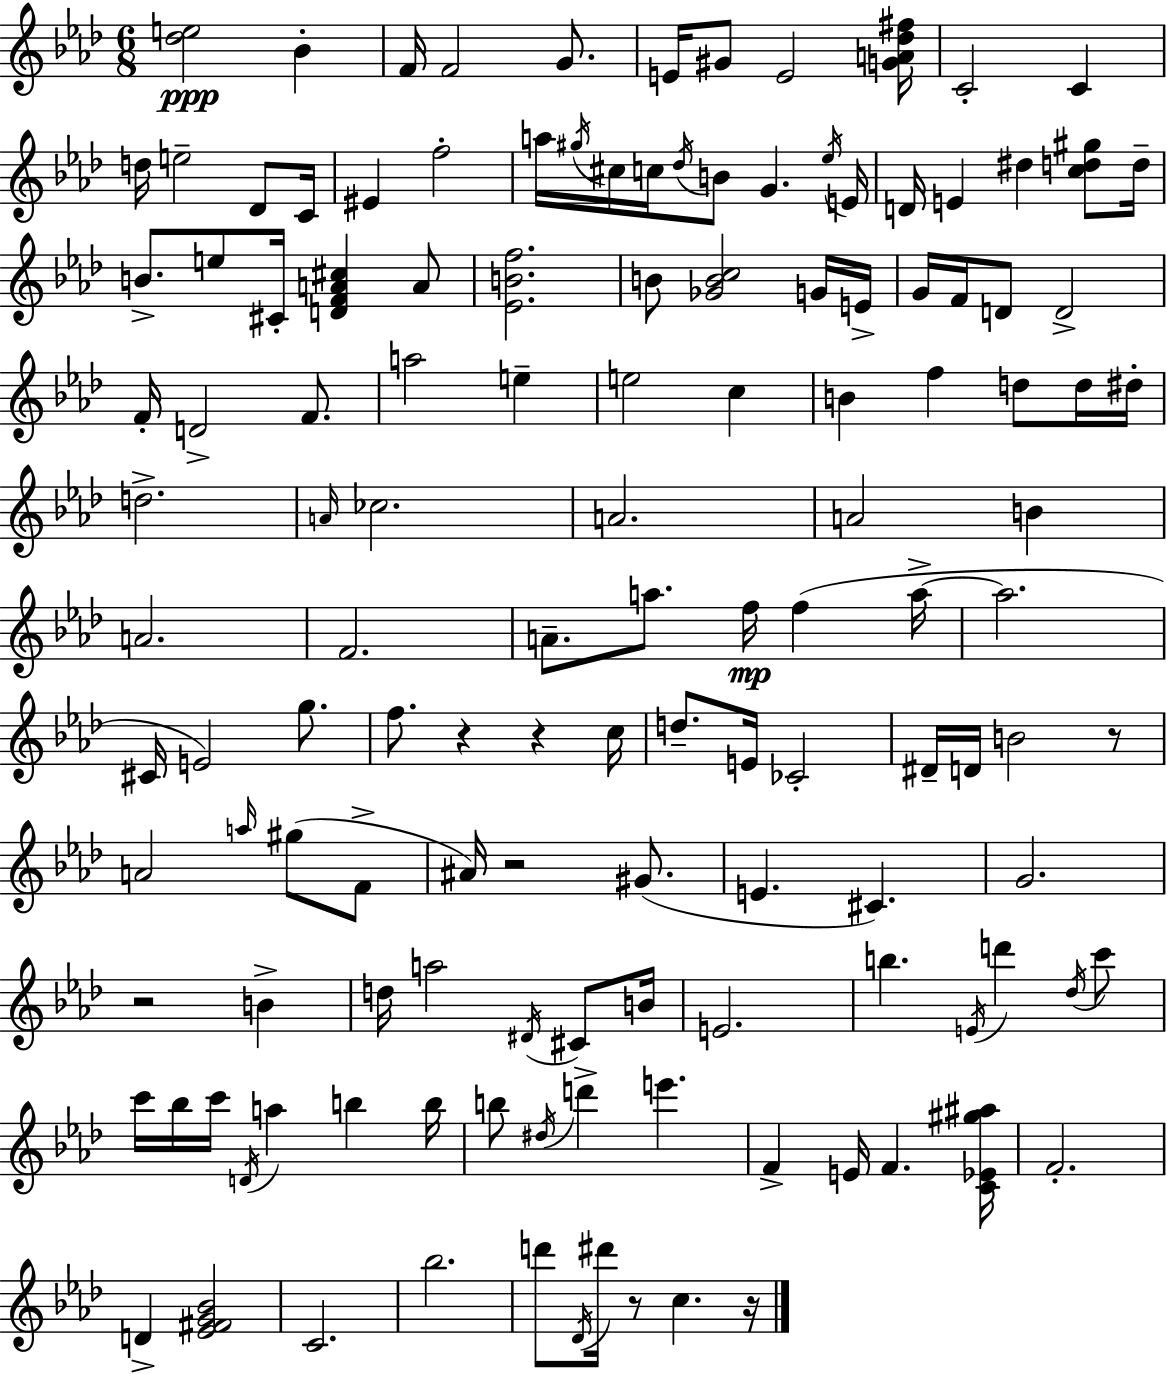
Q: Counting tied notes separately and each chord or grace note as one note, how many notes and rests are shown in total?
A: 134